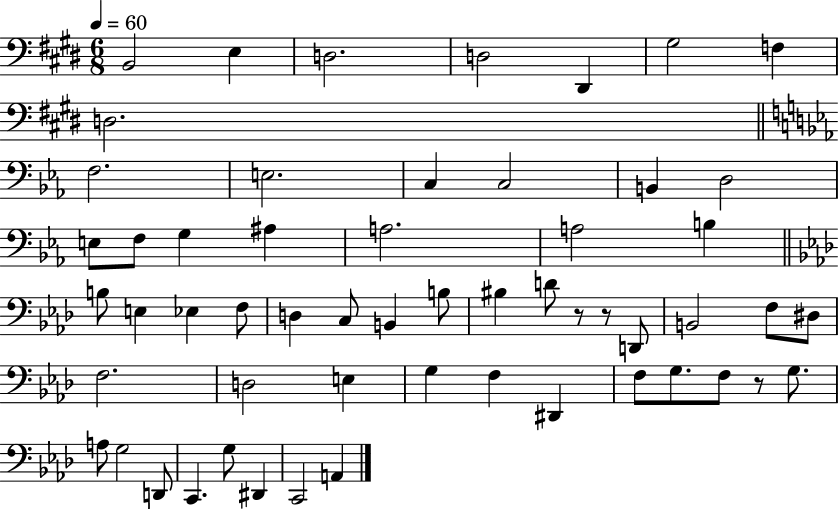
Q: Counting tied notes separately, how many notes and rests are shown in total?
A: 56